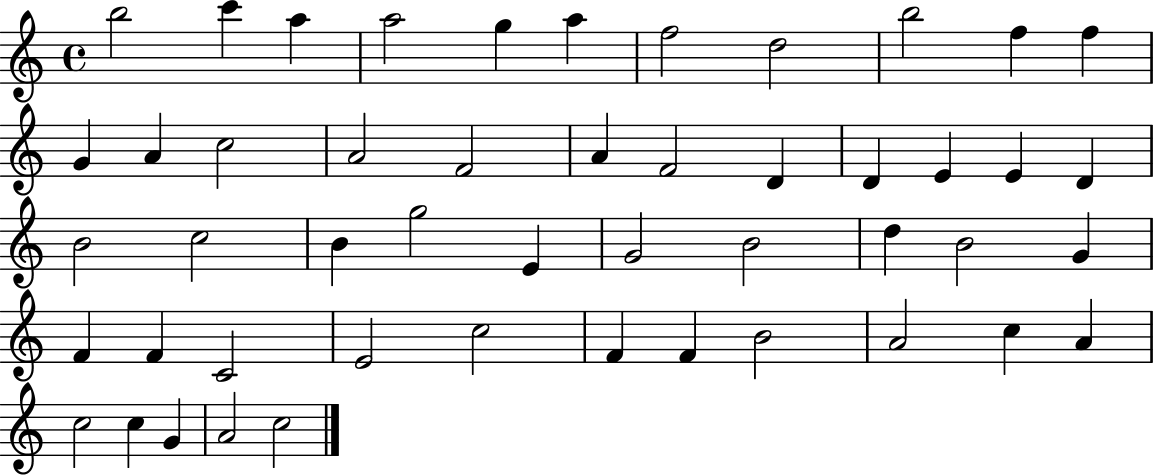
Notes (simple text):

B5/h C6/q A5/q A5/h G5/q A5/q F5/h D5/h B5/h F5/q F5/q G4/q A4/q C5/h A4/h F4/h A4/q F4/h D4/q D4/q E4/q E4/q D4/q B4/h C5/h B4/q G5/h E4/q G4/h B4/h D5/q B4/h G4/q F4/q F4/q C4/h E4/h C5/h F4/q F4/q B4/h A4/h C5/q A4/q C5/h C5/q G4/q A4/h C5/h